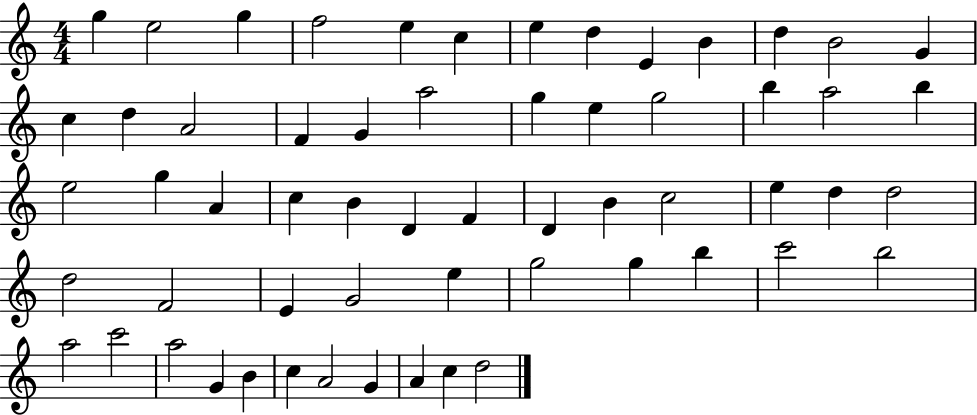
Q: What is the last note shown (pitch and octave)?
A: D5